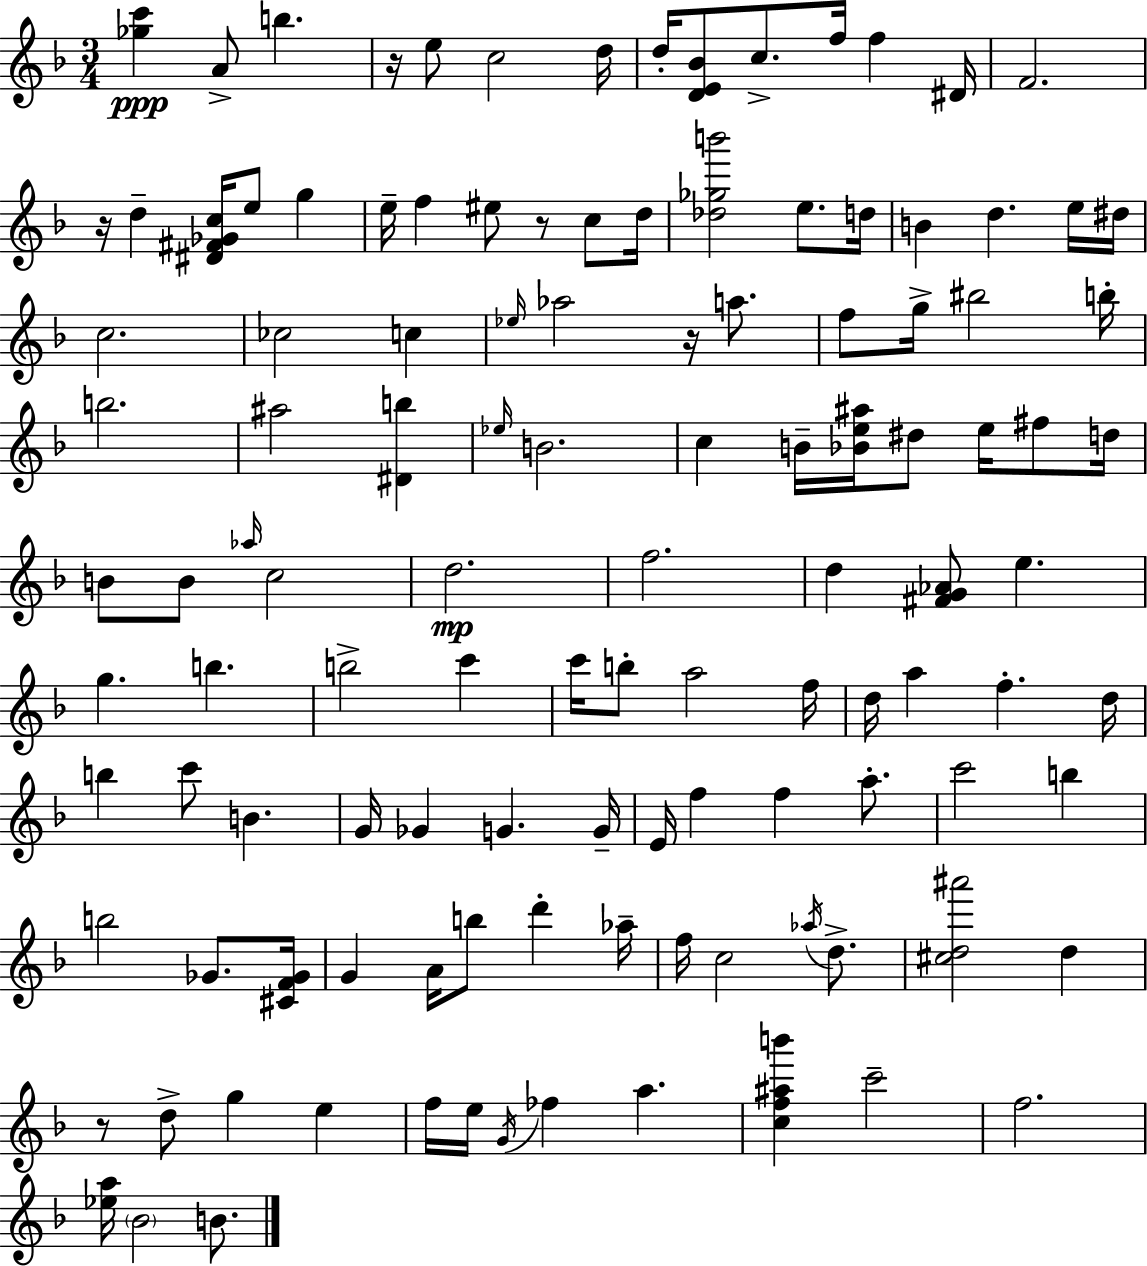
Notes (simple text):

[Gb5,C6]/q A4/e B5/q. R/s E5/e C5/h D5/s D5/s [D4,E4,Bb4]/e C5/e. F5/s F5/q D#4/s F4/h. R/s D5/q [D#4,F#4,Gb4,C5]/s E5/e G5/q E5/s F5/q E#5/e R/e C5/e D5/s [Db5,Gb5,B6]/h E5/e. D5/s B4/q D5/q. E5/s D#5/s C5/h. Cb5/h C5/q {Eb5/s} Ab5/h R/s A5/e. F5/e G5/s B#5/h B5/s B5/h. A#5/h [D#4,B5]/q {Eb5/s} B4/h. C5/q B4/s [Bb4,E5,A#5]/s D#5/e E5/s F#5/e D5/s B4/e B4/e {Ab5/s} C5/h D5/h. F5/h. D5/q [F#4,G4,Ab4]/e E5/q. G5/q. B5/q. B5/h C6/q C6/s B5/e A5/h F5/s D5/s A5/q F5/q. D5/s B5/q C6/e B4/q. G4/s Gb4/q G4/q. G4/s E4/s F5/q F5/q A5/e. C6/h B5/q B5/h Gb4/e. [C#4,F4,Gb4]/s G4/q A4/s B5/e D6/q Ab5/s F5/s C5/h {Ab5/s} D5/e. [C#5,D5,A#6]/h D5/q R/e D5/e G5/q E5/q F5/s E5/s {G4/s} Fb5/q A5/q. [C5,F5,A#5,B6]/q C6/h F5/h. [Eb5,A5]/s Bb4/h B4/e.